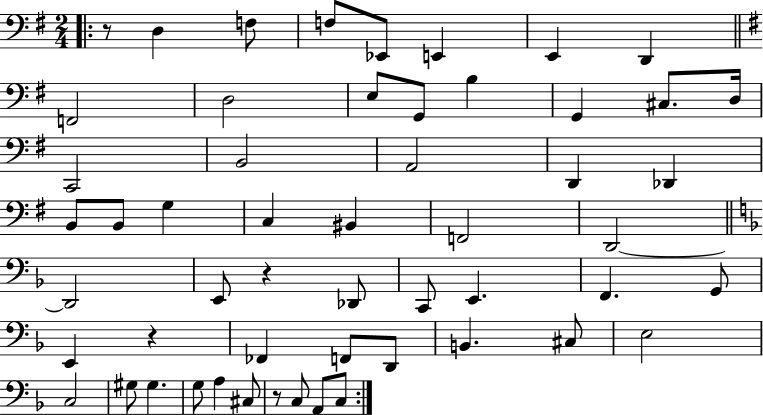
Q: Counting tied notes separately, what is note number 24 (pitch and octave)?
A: C3